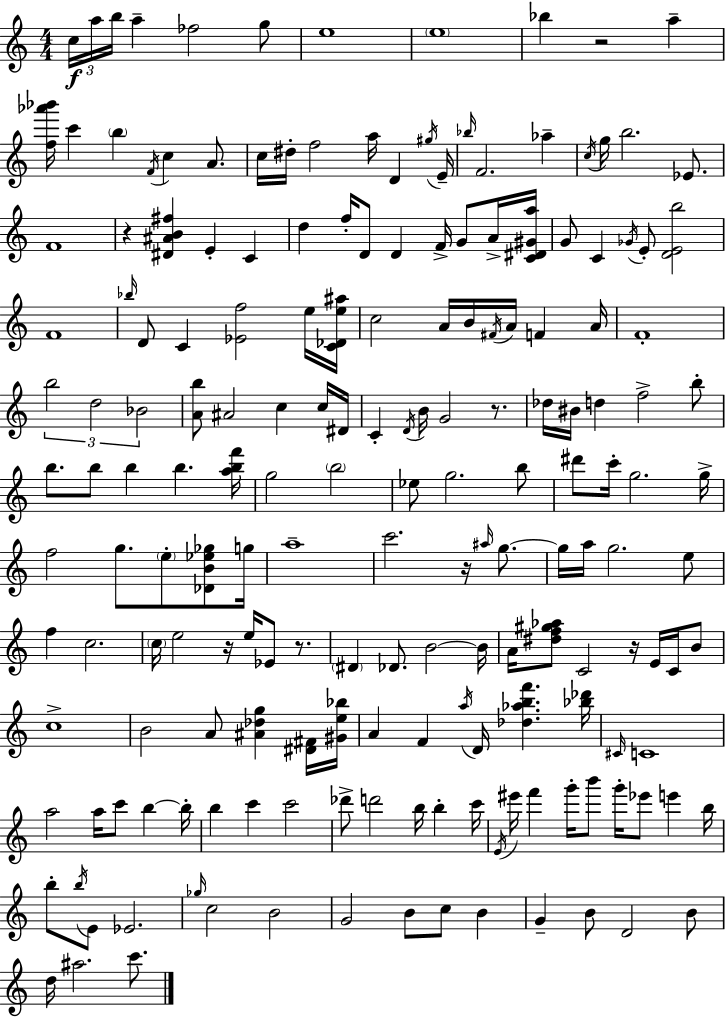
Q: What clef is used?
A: treble